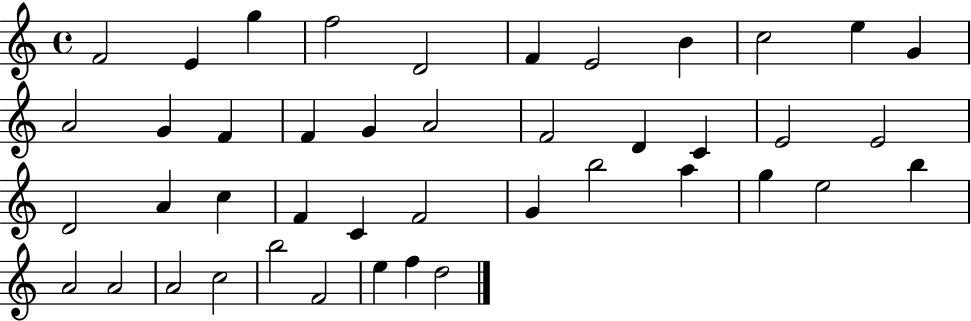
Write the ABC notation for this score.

X:1
T:
M:C
L:1/8
K:C
F4 E2 g2 | f4 D4 | F2 E4 B2 | c4 e2 G2 |
A4 G2 F2 | F2 G2 A4 | F4 D2 C2 | E4 E4 |
D4 A2 c2 | F2 C2 F4 | G2 b4 a2 | g2 e4 b2 |
A4 A4 | A4 c4 | b4 F4 | e2 f2 d4 |]